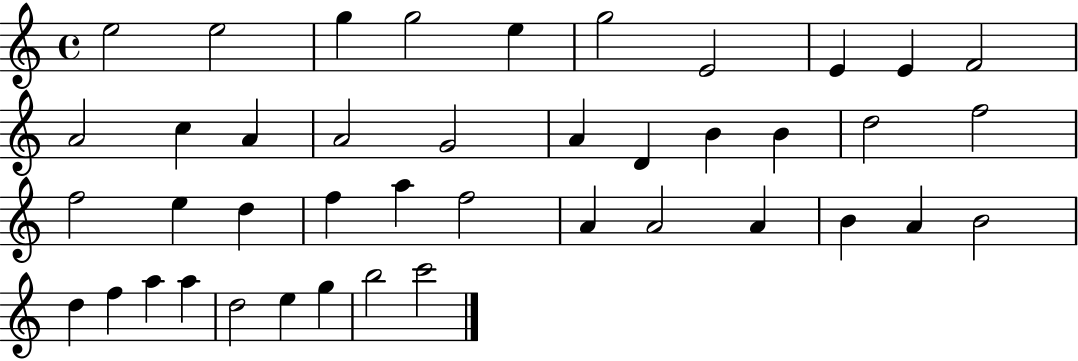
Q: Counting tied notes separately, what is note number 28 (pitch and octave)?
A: A4